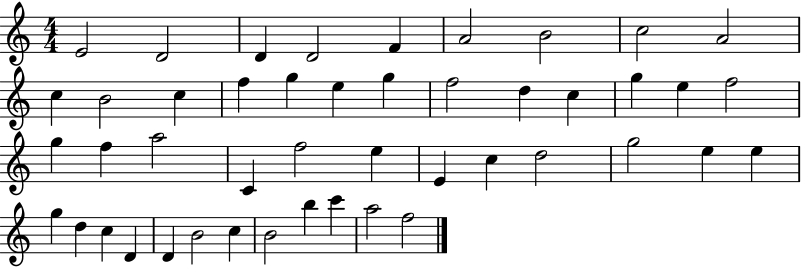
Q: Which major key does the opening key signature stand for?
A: C major